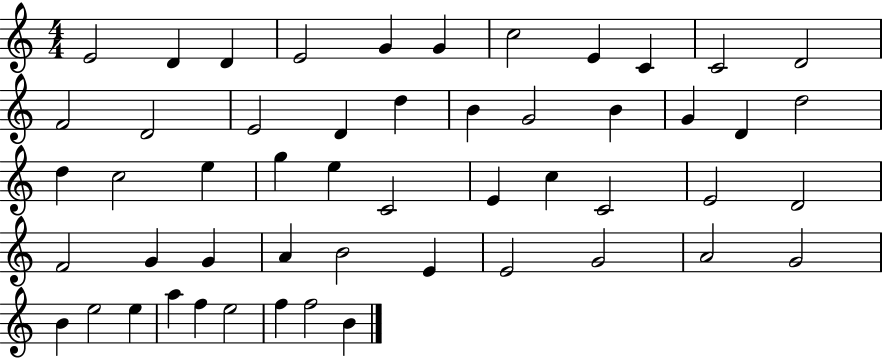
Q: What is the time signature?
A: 4/4